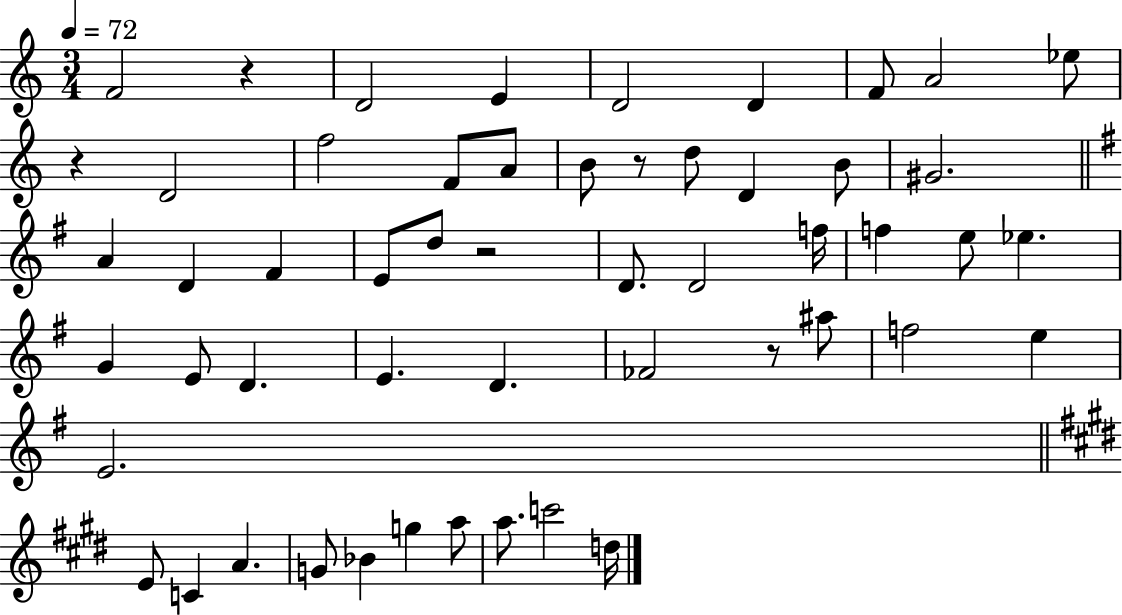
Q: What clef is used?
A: treble